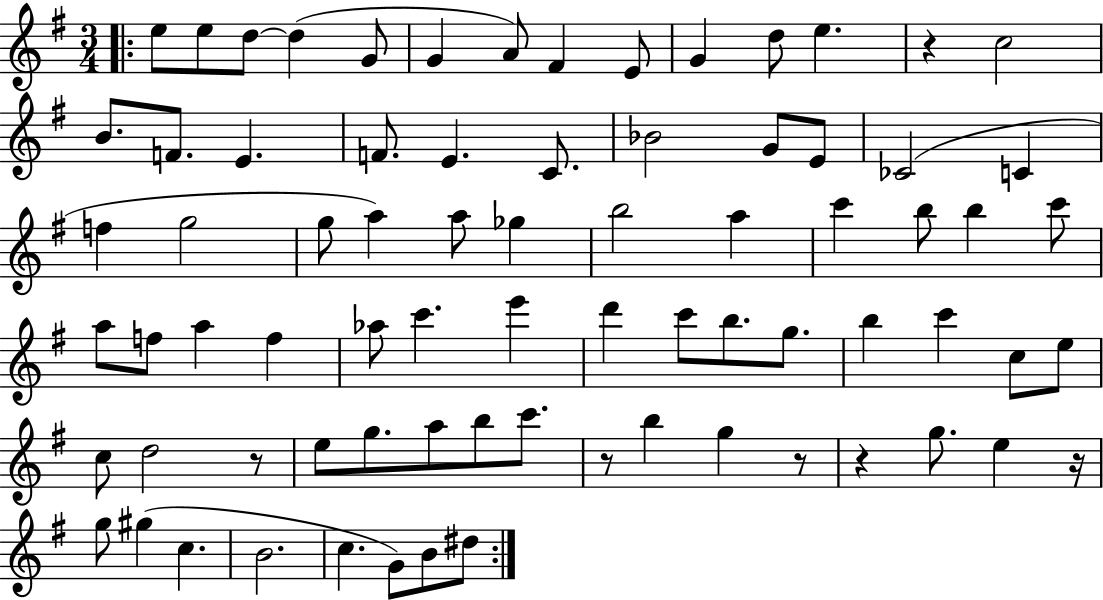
{
  \clef treble
  \numericTimeSignature
  \time 3/4
  \key g \major
  \repeat volta 2 { \bar ".|:" e''8 e''8 d''8~ d''4( g'8 | g'4 a'8) fis'4 e'8 | g'4 d''8 e''4. | r4 c''2 | \break b'8. f'8. e'4. | f'8. e'4. c'8. | bes'2 g'8 e'8 | ces'2( c'4 | \break f''4 g''2 | g''8 a''4) a''8 ges''4 | b''2 a''4 | c'''4 b''8 b''4 c'''8 | \break a''8 f''8 a''4 f''4 | aes''8 c'''4. e'''4 | d'''4 c'''8 b''8. g''8. | b''4 c'''4 c''8 e''8 | \break c''8 d''2 r8 | e''8 g''8. a''8 b''8 c'''8. | r8 b''4 g''4 r8 | r4 g''8. e''4 r16 | \break g''8 gis''4( c''4. | b'2. | c''4. g'8) b'8 dis''8 | }
}